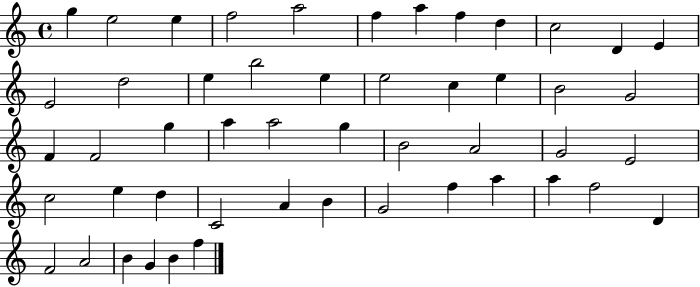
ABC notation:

X:1
T:
M:C
L:1/8
K:C
g2 e4 e2 | f4 a4 | f2 a2 f2 d2 | c4 D2 E2 |
E4 d4 | e2 b4 e2 | e4 c2 e2 | B4 G4 |
F2 F4 g2 | a2 a4 g2 | B4 A4 | G4 E4 |
c4 e2 d2 | C4 A2 B2 | G4 f2 a2 | a2 f4 D2 |
F4 A4 | B2 G2 B2 f2 |]